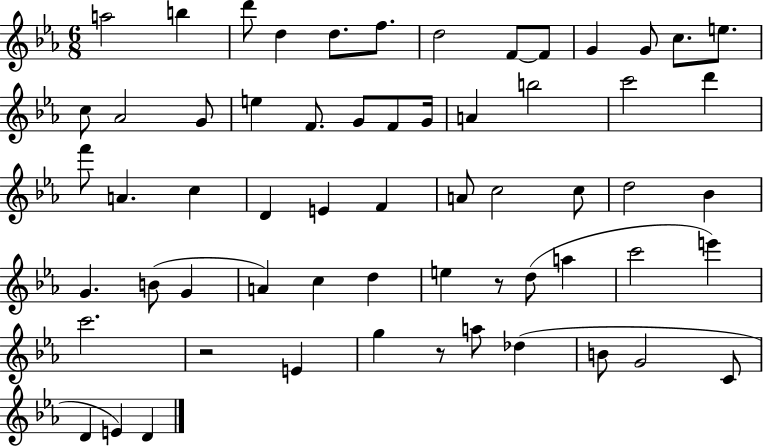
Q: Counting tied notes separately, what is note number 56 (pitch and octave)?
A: D4